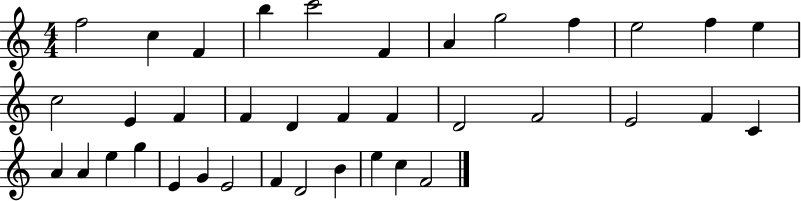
X:1
T:
M:4/4
L:1/8
K:C
f4 c2 F2 | b2 c'4 F2 | A2 g4 f2 | e4 f2 e2 |
c4 E2 F2 | F2 D2 F2 F2 | D4 F4 | E4 F2 C2 |
A2 A2 e2 g2 | E2 G2 E4 | F2 D4 B2 | e2 c2 F4 |]